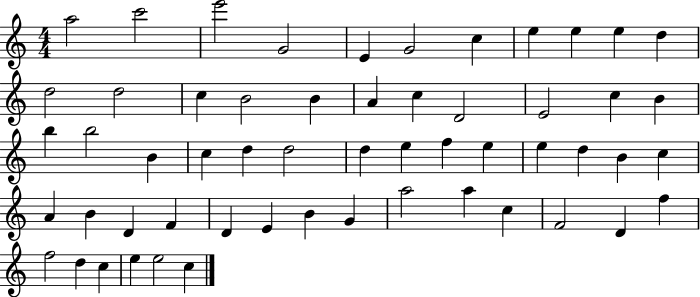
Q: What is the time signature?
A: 4/4